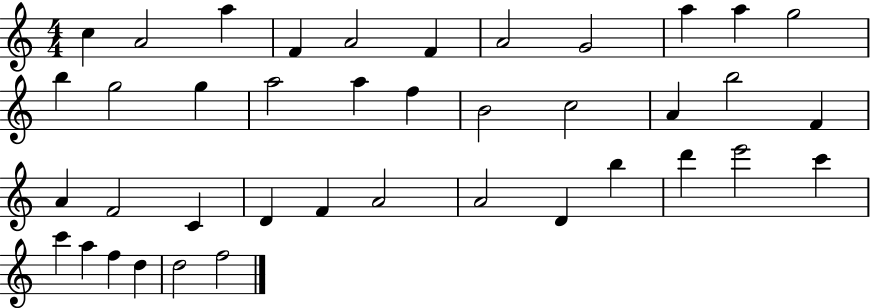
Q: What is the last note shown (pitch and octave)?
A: F5